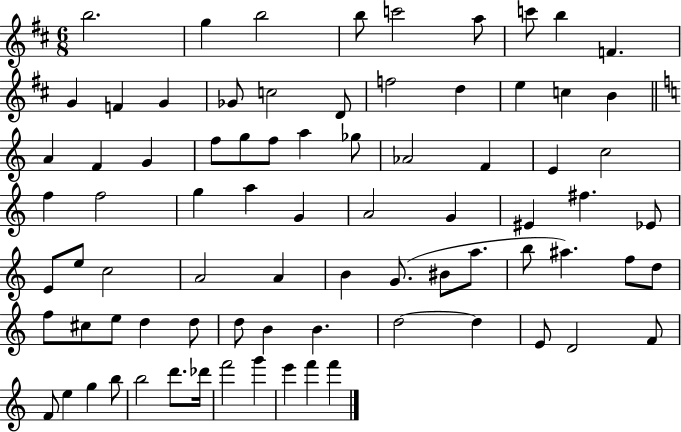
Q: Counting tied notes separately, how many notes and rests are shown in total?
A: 80